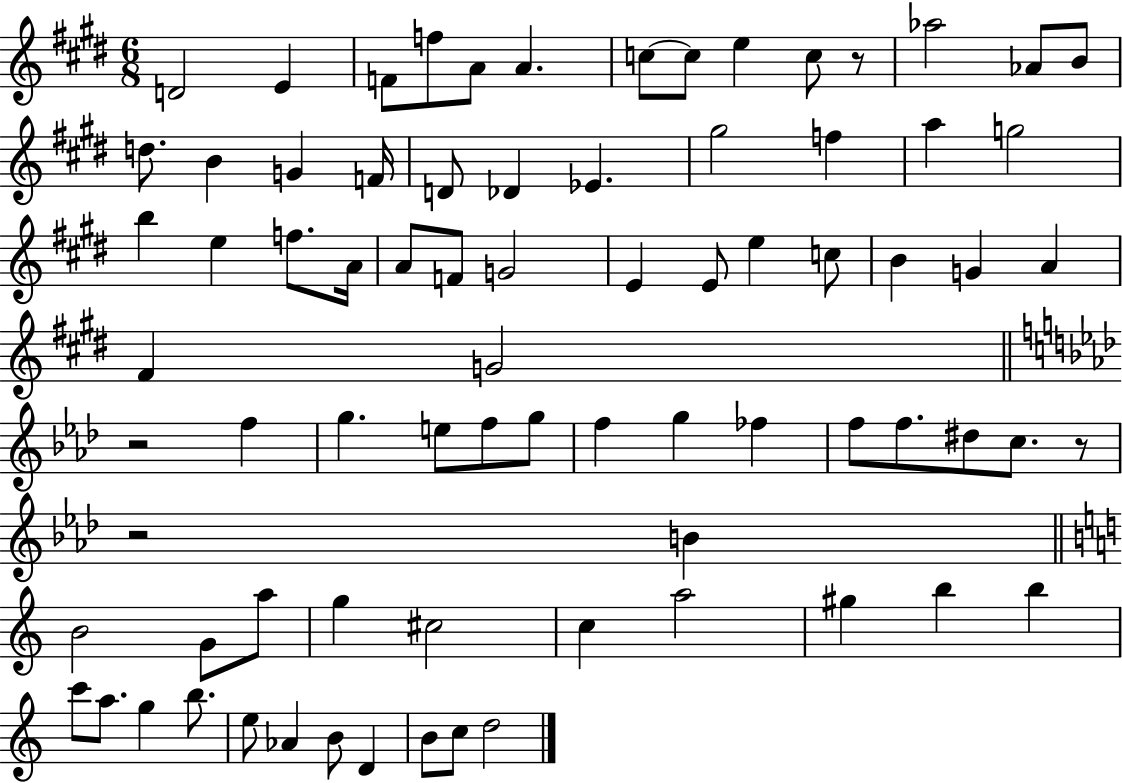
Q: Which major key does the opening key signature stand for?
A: E major